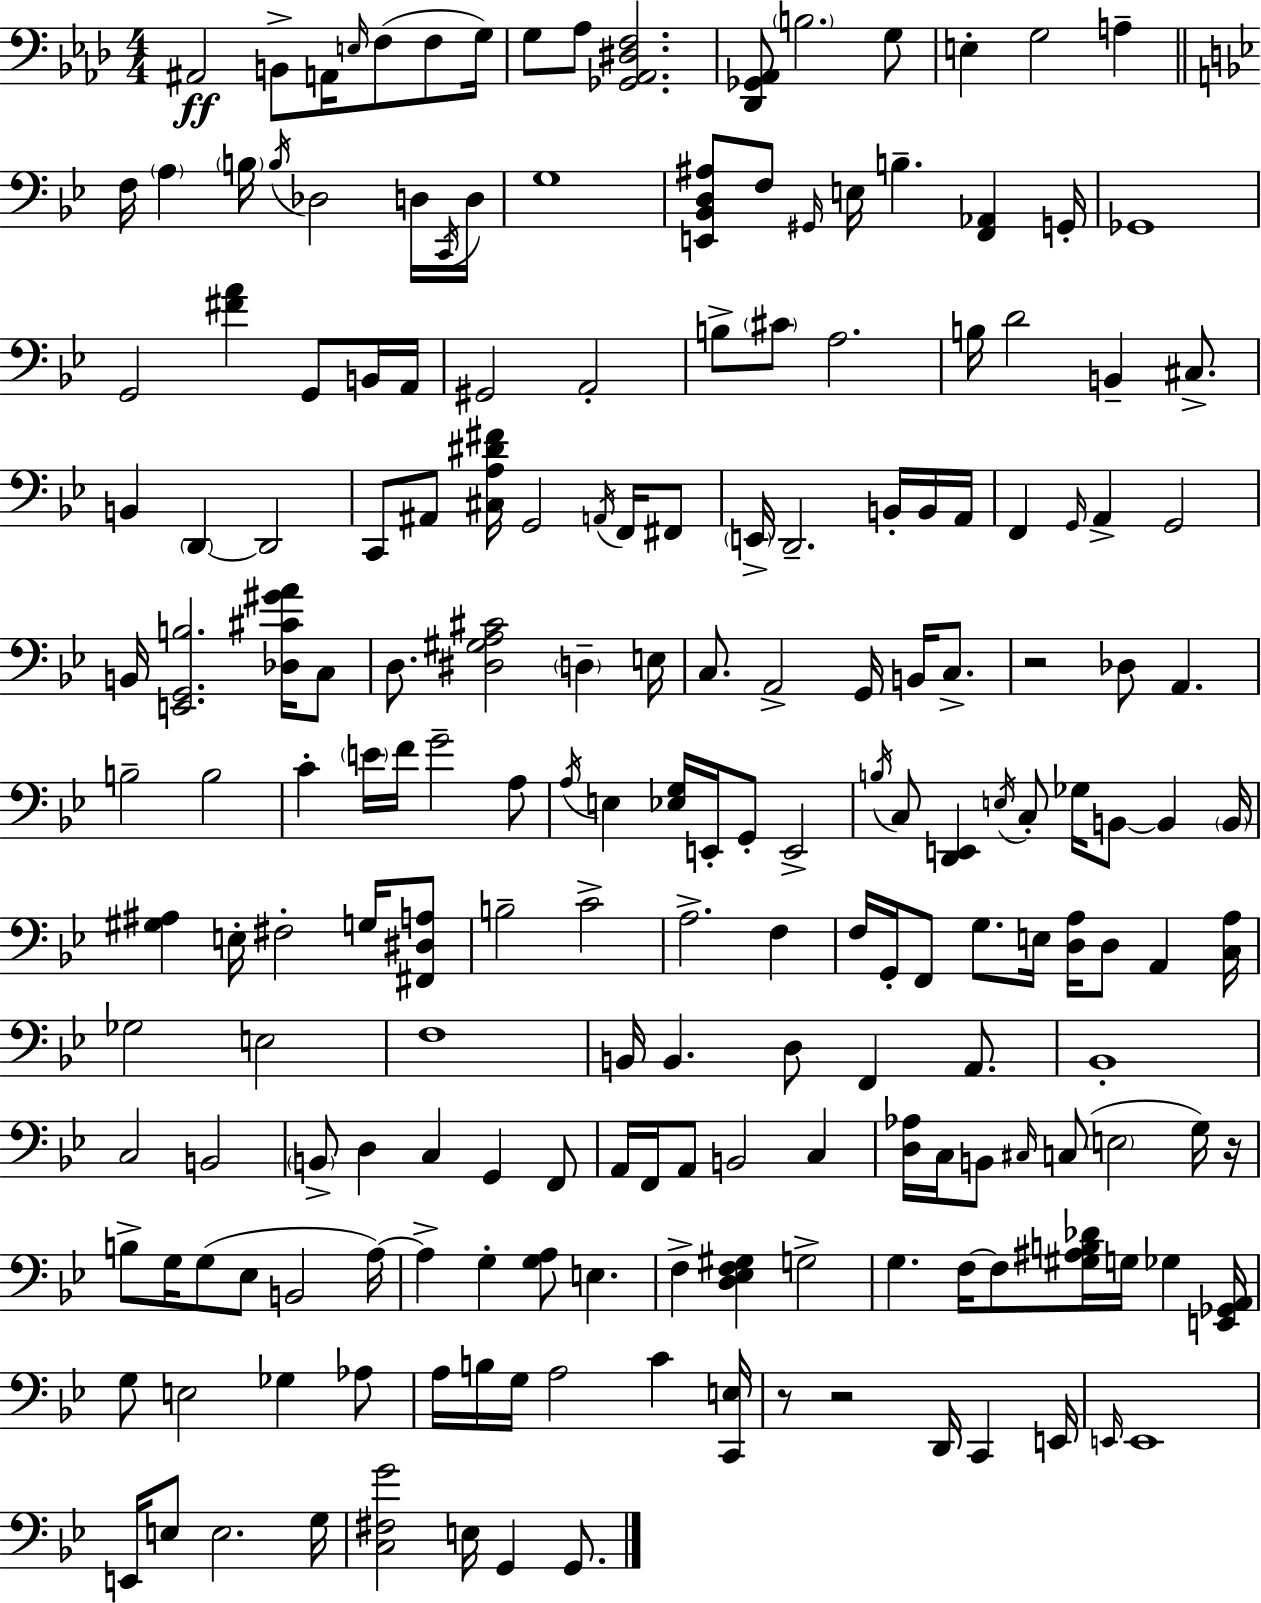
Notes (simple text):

A#2/h B2/e A2/s {E3/s} F3/e F3/e G3/s G3/e Ab3/e [Gb2,Ab2,D#3,F3]/h. [Db2,Gb2,Ab2]/e B3/h. G3/e E3/q G3/h A3/q F3/s A3/q B3/s {B3/s} Db3/h D3/s {C2/s} D3/s G3/w [E2,Bb2,D3,A#3]/e F3/e {G#2/s} E3/s B3/q. [F2,Ab2]/q G2/s Gb2/w G2/h [F#4,A4]/q G2/e B2/s A2/s G#2/h A2/h B3/e C#4/e A3/h. B3/s D4/h B2/q C#3/e. B2/q D2/q D2/h C2/e A#2/e [C#3,A3,D#4,F#4]/s G2/h {A2/s} F2/s F#2/e E2/s D2/h. B2/s B2/s A2/s F2/q {G2/s} A2/q G2/h B2/s [E2,G2,B3]/h. [Db3,C#4,G#4,A4]/s C3/e D3/e. [D#3,G#3,A3,C#4]/h D3/q E3/s C3/e. A2/h G2/s B2/s C3/e. R/h Db3/e A2/q. B3/h B3/h C4/q E4/s F4/s G4/h A3/e {A3/s} E3/q [Eb3,G3]/s E2/s G2/e E2/h {B3/s} C3/e [D2,E2]/q {E3/s} C3/e Gb3/s B2/e B2/q B2/s [G#3,A#3]/q E3/s F#3/h G3/s [F#2,D#3,A3]/e B3/h C4/h A3/h. F3/q F3/s G2/s F2/e G3/e. E3/s [D3,A3]/s D3/e A2/q [C3,A3]/s Gb3/h E3/h F3/w B2/s B2/q. D3/e F2/q A2/e. Bb2/w C3/h B2/h B2/e D3/q C3/q G2/q F2/e A2/s F2/s A2/e B2/h C3/q [D3,Ab3]/s C3/s B2/e {C#3/s} C3/e E3/h G3/s R/s B3/e G3/s G3/e Eb3/e B2/h A3/s A3/q G3/q [G3,A3]/e E3/q. F3/q [D3,Eb3,F3,G#3]/q G3/h G3/q. F3/s F3/e [G#3,A#3,B3,Db4]/s G3/s Gb3/q [E2,Gb2,A2]/s G3/e E3/h Gb3/q Ab3/e A3/s B3/s G3/s A3/h C4/q [C2,E3]/s R/e R/h D2/s C2/q E2/s {E2/s} E2/w E2/s E3/e E3/h. G3/s [C3,F#3,G4]/h E3/s G2/q G2/e.